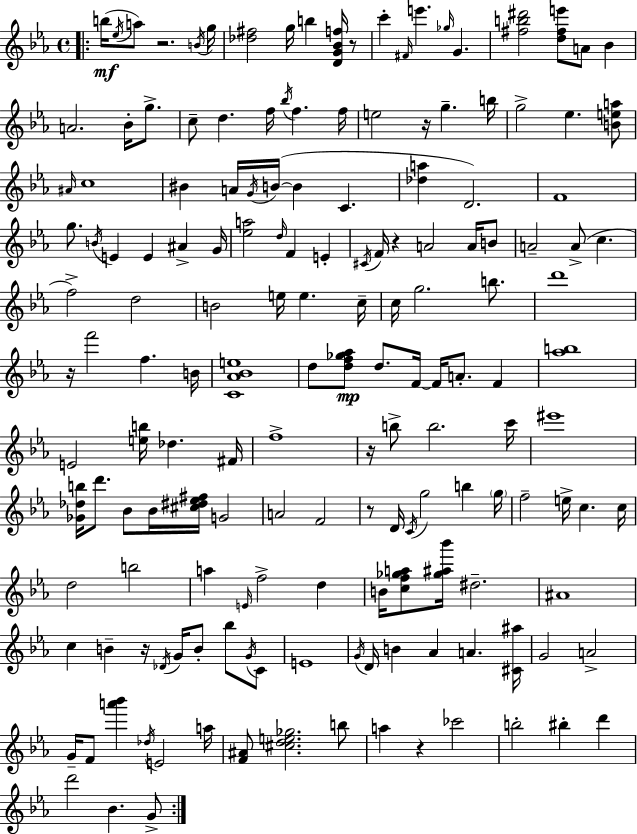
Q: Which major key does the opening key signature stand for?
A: Eb major